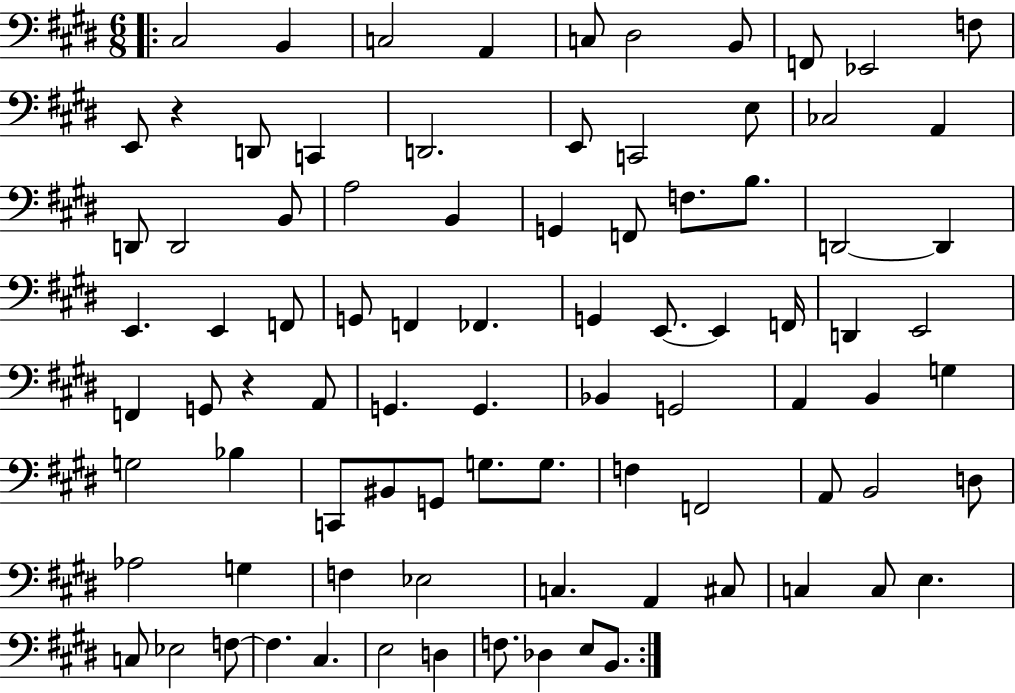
C#3/h B2/q C3/h A2/q C3/e D#3/h B2/e F2/e Eb2/h F3/e E2/e R/q D2/e C2/q D2/h. E2/e C2/h E3/e Cb3/h A2/q D2/e D2/h B2/e A3/h B2/q G2/q F2/e F3/e. B3/e. D2/h D2/q E2/q. E2/q F2/e G2/e F2/q Fb2/q. G2/q E2/e. E2/q F2/s D2/q E2/h F2/q G2/e R/q A2/e G2/q. G2/q. Bb2/q G2/h A2/q B2/q G3/q G3/h Bb3/q C2/e B#2/e G2/e G3/e. G3/e. F3/q F2/h A2/e B2/h D3/e Ab3/h G3/q F3/q Eb3/h C3/q. A2/q C#3/e C3/q C3/e E3/q. C3/e Eb3/h F3/e F3/q. C#3/q. E3/h D3/q F3/e. Db3/q E3/e B2/e.